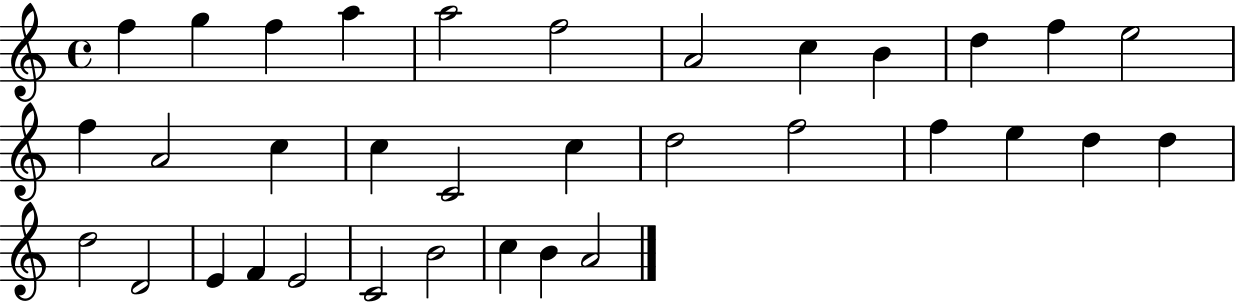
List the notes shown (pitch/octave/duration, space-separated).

F5/q G5/q F5/q A5/q A5/h F5/h A4/h C5/q B4/q D5/q F5/q E5/h F5/q A4/h C5/q C5/q C4/h C5/q D5/h F5/h F5/q E5/q D5/q D5/q D5/h D4/h E4/q F4/q E4/h C4/h B4/h C5/q B4/q A4/h